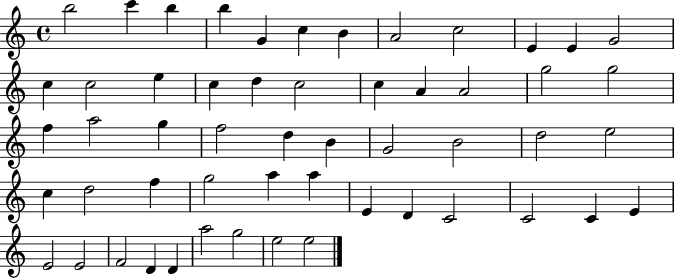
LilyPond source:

{
  \clef treble
  \time 4/4
  \defaultTimeSignature
  \key c \major
  b''2 c'''4 b''4 | b''4 g'4 c''4 b'4 | a'2 c''2 | e'4 e'4 g'2 | \break c''4 c''2 e''4 | c''4 d''4 c''2 | c''4 a'4 a'2 | g''2 g''2 | \break f''4 a''2 g''4 | f''2 d''4 b'4 | g'2 b'2 | d''2 e''2 | \break c''4 d''2 f''4 | g''2 a''4 a''4 | e'4 d'4 c'2 | c'2 c'4 e'4 | \break e'2 e'2 | f'2 d'4 d'4 | a''2 g''2 | e''2 e''2 | \break \bar "|."
}